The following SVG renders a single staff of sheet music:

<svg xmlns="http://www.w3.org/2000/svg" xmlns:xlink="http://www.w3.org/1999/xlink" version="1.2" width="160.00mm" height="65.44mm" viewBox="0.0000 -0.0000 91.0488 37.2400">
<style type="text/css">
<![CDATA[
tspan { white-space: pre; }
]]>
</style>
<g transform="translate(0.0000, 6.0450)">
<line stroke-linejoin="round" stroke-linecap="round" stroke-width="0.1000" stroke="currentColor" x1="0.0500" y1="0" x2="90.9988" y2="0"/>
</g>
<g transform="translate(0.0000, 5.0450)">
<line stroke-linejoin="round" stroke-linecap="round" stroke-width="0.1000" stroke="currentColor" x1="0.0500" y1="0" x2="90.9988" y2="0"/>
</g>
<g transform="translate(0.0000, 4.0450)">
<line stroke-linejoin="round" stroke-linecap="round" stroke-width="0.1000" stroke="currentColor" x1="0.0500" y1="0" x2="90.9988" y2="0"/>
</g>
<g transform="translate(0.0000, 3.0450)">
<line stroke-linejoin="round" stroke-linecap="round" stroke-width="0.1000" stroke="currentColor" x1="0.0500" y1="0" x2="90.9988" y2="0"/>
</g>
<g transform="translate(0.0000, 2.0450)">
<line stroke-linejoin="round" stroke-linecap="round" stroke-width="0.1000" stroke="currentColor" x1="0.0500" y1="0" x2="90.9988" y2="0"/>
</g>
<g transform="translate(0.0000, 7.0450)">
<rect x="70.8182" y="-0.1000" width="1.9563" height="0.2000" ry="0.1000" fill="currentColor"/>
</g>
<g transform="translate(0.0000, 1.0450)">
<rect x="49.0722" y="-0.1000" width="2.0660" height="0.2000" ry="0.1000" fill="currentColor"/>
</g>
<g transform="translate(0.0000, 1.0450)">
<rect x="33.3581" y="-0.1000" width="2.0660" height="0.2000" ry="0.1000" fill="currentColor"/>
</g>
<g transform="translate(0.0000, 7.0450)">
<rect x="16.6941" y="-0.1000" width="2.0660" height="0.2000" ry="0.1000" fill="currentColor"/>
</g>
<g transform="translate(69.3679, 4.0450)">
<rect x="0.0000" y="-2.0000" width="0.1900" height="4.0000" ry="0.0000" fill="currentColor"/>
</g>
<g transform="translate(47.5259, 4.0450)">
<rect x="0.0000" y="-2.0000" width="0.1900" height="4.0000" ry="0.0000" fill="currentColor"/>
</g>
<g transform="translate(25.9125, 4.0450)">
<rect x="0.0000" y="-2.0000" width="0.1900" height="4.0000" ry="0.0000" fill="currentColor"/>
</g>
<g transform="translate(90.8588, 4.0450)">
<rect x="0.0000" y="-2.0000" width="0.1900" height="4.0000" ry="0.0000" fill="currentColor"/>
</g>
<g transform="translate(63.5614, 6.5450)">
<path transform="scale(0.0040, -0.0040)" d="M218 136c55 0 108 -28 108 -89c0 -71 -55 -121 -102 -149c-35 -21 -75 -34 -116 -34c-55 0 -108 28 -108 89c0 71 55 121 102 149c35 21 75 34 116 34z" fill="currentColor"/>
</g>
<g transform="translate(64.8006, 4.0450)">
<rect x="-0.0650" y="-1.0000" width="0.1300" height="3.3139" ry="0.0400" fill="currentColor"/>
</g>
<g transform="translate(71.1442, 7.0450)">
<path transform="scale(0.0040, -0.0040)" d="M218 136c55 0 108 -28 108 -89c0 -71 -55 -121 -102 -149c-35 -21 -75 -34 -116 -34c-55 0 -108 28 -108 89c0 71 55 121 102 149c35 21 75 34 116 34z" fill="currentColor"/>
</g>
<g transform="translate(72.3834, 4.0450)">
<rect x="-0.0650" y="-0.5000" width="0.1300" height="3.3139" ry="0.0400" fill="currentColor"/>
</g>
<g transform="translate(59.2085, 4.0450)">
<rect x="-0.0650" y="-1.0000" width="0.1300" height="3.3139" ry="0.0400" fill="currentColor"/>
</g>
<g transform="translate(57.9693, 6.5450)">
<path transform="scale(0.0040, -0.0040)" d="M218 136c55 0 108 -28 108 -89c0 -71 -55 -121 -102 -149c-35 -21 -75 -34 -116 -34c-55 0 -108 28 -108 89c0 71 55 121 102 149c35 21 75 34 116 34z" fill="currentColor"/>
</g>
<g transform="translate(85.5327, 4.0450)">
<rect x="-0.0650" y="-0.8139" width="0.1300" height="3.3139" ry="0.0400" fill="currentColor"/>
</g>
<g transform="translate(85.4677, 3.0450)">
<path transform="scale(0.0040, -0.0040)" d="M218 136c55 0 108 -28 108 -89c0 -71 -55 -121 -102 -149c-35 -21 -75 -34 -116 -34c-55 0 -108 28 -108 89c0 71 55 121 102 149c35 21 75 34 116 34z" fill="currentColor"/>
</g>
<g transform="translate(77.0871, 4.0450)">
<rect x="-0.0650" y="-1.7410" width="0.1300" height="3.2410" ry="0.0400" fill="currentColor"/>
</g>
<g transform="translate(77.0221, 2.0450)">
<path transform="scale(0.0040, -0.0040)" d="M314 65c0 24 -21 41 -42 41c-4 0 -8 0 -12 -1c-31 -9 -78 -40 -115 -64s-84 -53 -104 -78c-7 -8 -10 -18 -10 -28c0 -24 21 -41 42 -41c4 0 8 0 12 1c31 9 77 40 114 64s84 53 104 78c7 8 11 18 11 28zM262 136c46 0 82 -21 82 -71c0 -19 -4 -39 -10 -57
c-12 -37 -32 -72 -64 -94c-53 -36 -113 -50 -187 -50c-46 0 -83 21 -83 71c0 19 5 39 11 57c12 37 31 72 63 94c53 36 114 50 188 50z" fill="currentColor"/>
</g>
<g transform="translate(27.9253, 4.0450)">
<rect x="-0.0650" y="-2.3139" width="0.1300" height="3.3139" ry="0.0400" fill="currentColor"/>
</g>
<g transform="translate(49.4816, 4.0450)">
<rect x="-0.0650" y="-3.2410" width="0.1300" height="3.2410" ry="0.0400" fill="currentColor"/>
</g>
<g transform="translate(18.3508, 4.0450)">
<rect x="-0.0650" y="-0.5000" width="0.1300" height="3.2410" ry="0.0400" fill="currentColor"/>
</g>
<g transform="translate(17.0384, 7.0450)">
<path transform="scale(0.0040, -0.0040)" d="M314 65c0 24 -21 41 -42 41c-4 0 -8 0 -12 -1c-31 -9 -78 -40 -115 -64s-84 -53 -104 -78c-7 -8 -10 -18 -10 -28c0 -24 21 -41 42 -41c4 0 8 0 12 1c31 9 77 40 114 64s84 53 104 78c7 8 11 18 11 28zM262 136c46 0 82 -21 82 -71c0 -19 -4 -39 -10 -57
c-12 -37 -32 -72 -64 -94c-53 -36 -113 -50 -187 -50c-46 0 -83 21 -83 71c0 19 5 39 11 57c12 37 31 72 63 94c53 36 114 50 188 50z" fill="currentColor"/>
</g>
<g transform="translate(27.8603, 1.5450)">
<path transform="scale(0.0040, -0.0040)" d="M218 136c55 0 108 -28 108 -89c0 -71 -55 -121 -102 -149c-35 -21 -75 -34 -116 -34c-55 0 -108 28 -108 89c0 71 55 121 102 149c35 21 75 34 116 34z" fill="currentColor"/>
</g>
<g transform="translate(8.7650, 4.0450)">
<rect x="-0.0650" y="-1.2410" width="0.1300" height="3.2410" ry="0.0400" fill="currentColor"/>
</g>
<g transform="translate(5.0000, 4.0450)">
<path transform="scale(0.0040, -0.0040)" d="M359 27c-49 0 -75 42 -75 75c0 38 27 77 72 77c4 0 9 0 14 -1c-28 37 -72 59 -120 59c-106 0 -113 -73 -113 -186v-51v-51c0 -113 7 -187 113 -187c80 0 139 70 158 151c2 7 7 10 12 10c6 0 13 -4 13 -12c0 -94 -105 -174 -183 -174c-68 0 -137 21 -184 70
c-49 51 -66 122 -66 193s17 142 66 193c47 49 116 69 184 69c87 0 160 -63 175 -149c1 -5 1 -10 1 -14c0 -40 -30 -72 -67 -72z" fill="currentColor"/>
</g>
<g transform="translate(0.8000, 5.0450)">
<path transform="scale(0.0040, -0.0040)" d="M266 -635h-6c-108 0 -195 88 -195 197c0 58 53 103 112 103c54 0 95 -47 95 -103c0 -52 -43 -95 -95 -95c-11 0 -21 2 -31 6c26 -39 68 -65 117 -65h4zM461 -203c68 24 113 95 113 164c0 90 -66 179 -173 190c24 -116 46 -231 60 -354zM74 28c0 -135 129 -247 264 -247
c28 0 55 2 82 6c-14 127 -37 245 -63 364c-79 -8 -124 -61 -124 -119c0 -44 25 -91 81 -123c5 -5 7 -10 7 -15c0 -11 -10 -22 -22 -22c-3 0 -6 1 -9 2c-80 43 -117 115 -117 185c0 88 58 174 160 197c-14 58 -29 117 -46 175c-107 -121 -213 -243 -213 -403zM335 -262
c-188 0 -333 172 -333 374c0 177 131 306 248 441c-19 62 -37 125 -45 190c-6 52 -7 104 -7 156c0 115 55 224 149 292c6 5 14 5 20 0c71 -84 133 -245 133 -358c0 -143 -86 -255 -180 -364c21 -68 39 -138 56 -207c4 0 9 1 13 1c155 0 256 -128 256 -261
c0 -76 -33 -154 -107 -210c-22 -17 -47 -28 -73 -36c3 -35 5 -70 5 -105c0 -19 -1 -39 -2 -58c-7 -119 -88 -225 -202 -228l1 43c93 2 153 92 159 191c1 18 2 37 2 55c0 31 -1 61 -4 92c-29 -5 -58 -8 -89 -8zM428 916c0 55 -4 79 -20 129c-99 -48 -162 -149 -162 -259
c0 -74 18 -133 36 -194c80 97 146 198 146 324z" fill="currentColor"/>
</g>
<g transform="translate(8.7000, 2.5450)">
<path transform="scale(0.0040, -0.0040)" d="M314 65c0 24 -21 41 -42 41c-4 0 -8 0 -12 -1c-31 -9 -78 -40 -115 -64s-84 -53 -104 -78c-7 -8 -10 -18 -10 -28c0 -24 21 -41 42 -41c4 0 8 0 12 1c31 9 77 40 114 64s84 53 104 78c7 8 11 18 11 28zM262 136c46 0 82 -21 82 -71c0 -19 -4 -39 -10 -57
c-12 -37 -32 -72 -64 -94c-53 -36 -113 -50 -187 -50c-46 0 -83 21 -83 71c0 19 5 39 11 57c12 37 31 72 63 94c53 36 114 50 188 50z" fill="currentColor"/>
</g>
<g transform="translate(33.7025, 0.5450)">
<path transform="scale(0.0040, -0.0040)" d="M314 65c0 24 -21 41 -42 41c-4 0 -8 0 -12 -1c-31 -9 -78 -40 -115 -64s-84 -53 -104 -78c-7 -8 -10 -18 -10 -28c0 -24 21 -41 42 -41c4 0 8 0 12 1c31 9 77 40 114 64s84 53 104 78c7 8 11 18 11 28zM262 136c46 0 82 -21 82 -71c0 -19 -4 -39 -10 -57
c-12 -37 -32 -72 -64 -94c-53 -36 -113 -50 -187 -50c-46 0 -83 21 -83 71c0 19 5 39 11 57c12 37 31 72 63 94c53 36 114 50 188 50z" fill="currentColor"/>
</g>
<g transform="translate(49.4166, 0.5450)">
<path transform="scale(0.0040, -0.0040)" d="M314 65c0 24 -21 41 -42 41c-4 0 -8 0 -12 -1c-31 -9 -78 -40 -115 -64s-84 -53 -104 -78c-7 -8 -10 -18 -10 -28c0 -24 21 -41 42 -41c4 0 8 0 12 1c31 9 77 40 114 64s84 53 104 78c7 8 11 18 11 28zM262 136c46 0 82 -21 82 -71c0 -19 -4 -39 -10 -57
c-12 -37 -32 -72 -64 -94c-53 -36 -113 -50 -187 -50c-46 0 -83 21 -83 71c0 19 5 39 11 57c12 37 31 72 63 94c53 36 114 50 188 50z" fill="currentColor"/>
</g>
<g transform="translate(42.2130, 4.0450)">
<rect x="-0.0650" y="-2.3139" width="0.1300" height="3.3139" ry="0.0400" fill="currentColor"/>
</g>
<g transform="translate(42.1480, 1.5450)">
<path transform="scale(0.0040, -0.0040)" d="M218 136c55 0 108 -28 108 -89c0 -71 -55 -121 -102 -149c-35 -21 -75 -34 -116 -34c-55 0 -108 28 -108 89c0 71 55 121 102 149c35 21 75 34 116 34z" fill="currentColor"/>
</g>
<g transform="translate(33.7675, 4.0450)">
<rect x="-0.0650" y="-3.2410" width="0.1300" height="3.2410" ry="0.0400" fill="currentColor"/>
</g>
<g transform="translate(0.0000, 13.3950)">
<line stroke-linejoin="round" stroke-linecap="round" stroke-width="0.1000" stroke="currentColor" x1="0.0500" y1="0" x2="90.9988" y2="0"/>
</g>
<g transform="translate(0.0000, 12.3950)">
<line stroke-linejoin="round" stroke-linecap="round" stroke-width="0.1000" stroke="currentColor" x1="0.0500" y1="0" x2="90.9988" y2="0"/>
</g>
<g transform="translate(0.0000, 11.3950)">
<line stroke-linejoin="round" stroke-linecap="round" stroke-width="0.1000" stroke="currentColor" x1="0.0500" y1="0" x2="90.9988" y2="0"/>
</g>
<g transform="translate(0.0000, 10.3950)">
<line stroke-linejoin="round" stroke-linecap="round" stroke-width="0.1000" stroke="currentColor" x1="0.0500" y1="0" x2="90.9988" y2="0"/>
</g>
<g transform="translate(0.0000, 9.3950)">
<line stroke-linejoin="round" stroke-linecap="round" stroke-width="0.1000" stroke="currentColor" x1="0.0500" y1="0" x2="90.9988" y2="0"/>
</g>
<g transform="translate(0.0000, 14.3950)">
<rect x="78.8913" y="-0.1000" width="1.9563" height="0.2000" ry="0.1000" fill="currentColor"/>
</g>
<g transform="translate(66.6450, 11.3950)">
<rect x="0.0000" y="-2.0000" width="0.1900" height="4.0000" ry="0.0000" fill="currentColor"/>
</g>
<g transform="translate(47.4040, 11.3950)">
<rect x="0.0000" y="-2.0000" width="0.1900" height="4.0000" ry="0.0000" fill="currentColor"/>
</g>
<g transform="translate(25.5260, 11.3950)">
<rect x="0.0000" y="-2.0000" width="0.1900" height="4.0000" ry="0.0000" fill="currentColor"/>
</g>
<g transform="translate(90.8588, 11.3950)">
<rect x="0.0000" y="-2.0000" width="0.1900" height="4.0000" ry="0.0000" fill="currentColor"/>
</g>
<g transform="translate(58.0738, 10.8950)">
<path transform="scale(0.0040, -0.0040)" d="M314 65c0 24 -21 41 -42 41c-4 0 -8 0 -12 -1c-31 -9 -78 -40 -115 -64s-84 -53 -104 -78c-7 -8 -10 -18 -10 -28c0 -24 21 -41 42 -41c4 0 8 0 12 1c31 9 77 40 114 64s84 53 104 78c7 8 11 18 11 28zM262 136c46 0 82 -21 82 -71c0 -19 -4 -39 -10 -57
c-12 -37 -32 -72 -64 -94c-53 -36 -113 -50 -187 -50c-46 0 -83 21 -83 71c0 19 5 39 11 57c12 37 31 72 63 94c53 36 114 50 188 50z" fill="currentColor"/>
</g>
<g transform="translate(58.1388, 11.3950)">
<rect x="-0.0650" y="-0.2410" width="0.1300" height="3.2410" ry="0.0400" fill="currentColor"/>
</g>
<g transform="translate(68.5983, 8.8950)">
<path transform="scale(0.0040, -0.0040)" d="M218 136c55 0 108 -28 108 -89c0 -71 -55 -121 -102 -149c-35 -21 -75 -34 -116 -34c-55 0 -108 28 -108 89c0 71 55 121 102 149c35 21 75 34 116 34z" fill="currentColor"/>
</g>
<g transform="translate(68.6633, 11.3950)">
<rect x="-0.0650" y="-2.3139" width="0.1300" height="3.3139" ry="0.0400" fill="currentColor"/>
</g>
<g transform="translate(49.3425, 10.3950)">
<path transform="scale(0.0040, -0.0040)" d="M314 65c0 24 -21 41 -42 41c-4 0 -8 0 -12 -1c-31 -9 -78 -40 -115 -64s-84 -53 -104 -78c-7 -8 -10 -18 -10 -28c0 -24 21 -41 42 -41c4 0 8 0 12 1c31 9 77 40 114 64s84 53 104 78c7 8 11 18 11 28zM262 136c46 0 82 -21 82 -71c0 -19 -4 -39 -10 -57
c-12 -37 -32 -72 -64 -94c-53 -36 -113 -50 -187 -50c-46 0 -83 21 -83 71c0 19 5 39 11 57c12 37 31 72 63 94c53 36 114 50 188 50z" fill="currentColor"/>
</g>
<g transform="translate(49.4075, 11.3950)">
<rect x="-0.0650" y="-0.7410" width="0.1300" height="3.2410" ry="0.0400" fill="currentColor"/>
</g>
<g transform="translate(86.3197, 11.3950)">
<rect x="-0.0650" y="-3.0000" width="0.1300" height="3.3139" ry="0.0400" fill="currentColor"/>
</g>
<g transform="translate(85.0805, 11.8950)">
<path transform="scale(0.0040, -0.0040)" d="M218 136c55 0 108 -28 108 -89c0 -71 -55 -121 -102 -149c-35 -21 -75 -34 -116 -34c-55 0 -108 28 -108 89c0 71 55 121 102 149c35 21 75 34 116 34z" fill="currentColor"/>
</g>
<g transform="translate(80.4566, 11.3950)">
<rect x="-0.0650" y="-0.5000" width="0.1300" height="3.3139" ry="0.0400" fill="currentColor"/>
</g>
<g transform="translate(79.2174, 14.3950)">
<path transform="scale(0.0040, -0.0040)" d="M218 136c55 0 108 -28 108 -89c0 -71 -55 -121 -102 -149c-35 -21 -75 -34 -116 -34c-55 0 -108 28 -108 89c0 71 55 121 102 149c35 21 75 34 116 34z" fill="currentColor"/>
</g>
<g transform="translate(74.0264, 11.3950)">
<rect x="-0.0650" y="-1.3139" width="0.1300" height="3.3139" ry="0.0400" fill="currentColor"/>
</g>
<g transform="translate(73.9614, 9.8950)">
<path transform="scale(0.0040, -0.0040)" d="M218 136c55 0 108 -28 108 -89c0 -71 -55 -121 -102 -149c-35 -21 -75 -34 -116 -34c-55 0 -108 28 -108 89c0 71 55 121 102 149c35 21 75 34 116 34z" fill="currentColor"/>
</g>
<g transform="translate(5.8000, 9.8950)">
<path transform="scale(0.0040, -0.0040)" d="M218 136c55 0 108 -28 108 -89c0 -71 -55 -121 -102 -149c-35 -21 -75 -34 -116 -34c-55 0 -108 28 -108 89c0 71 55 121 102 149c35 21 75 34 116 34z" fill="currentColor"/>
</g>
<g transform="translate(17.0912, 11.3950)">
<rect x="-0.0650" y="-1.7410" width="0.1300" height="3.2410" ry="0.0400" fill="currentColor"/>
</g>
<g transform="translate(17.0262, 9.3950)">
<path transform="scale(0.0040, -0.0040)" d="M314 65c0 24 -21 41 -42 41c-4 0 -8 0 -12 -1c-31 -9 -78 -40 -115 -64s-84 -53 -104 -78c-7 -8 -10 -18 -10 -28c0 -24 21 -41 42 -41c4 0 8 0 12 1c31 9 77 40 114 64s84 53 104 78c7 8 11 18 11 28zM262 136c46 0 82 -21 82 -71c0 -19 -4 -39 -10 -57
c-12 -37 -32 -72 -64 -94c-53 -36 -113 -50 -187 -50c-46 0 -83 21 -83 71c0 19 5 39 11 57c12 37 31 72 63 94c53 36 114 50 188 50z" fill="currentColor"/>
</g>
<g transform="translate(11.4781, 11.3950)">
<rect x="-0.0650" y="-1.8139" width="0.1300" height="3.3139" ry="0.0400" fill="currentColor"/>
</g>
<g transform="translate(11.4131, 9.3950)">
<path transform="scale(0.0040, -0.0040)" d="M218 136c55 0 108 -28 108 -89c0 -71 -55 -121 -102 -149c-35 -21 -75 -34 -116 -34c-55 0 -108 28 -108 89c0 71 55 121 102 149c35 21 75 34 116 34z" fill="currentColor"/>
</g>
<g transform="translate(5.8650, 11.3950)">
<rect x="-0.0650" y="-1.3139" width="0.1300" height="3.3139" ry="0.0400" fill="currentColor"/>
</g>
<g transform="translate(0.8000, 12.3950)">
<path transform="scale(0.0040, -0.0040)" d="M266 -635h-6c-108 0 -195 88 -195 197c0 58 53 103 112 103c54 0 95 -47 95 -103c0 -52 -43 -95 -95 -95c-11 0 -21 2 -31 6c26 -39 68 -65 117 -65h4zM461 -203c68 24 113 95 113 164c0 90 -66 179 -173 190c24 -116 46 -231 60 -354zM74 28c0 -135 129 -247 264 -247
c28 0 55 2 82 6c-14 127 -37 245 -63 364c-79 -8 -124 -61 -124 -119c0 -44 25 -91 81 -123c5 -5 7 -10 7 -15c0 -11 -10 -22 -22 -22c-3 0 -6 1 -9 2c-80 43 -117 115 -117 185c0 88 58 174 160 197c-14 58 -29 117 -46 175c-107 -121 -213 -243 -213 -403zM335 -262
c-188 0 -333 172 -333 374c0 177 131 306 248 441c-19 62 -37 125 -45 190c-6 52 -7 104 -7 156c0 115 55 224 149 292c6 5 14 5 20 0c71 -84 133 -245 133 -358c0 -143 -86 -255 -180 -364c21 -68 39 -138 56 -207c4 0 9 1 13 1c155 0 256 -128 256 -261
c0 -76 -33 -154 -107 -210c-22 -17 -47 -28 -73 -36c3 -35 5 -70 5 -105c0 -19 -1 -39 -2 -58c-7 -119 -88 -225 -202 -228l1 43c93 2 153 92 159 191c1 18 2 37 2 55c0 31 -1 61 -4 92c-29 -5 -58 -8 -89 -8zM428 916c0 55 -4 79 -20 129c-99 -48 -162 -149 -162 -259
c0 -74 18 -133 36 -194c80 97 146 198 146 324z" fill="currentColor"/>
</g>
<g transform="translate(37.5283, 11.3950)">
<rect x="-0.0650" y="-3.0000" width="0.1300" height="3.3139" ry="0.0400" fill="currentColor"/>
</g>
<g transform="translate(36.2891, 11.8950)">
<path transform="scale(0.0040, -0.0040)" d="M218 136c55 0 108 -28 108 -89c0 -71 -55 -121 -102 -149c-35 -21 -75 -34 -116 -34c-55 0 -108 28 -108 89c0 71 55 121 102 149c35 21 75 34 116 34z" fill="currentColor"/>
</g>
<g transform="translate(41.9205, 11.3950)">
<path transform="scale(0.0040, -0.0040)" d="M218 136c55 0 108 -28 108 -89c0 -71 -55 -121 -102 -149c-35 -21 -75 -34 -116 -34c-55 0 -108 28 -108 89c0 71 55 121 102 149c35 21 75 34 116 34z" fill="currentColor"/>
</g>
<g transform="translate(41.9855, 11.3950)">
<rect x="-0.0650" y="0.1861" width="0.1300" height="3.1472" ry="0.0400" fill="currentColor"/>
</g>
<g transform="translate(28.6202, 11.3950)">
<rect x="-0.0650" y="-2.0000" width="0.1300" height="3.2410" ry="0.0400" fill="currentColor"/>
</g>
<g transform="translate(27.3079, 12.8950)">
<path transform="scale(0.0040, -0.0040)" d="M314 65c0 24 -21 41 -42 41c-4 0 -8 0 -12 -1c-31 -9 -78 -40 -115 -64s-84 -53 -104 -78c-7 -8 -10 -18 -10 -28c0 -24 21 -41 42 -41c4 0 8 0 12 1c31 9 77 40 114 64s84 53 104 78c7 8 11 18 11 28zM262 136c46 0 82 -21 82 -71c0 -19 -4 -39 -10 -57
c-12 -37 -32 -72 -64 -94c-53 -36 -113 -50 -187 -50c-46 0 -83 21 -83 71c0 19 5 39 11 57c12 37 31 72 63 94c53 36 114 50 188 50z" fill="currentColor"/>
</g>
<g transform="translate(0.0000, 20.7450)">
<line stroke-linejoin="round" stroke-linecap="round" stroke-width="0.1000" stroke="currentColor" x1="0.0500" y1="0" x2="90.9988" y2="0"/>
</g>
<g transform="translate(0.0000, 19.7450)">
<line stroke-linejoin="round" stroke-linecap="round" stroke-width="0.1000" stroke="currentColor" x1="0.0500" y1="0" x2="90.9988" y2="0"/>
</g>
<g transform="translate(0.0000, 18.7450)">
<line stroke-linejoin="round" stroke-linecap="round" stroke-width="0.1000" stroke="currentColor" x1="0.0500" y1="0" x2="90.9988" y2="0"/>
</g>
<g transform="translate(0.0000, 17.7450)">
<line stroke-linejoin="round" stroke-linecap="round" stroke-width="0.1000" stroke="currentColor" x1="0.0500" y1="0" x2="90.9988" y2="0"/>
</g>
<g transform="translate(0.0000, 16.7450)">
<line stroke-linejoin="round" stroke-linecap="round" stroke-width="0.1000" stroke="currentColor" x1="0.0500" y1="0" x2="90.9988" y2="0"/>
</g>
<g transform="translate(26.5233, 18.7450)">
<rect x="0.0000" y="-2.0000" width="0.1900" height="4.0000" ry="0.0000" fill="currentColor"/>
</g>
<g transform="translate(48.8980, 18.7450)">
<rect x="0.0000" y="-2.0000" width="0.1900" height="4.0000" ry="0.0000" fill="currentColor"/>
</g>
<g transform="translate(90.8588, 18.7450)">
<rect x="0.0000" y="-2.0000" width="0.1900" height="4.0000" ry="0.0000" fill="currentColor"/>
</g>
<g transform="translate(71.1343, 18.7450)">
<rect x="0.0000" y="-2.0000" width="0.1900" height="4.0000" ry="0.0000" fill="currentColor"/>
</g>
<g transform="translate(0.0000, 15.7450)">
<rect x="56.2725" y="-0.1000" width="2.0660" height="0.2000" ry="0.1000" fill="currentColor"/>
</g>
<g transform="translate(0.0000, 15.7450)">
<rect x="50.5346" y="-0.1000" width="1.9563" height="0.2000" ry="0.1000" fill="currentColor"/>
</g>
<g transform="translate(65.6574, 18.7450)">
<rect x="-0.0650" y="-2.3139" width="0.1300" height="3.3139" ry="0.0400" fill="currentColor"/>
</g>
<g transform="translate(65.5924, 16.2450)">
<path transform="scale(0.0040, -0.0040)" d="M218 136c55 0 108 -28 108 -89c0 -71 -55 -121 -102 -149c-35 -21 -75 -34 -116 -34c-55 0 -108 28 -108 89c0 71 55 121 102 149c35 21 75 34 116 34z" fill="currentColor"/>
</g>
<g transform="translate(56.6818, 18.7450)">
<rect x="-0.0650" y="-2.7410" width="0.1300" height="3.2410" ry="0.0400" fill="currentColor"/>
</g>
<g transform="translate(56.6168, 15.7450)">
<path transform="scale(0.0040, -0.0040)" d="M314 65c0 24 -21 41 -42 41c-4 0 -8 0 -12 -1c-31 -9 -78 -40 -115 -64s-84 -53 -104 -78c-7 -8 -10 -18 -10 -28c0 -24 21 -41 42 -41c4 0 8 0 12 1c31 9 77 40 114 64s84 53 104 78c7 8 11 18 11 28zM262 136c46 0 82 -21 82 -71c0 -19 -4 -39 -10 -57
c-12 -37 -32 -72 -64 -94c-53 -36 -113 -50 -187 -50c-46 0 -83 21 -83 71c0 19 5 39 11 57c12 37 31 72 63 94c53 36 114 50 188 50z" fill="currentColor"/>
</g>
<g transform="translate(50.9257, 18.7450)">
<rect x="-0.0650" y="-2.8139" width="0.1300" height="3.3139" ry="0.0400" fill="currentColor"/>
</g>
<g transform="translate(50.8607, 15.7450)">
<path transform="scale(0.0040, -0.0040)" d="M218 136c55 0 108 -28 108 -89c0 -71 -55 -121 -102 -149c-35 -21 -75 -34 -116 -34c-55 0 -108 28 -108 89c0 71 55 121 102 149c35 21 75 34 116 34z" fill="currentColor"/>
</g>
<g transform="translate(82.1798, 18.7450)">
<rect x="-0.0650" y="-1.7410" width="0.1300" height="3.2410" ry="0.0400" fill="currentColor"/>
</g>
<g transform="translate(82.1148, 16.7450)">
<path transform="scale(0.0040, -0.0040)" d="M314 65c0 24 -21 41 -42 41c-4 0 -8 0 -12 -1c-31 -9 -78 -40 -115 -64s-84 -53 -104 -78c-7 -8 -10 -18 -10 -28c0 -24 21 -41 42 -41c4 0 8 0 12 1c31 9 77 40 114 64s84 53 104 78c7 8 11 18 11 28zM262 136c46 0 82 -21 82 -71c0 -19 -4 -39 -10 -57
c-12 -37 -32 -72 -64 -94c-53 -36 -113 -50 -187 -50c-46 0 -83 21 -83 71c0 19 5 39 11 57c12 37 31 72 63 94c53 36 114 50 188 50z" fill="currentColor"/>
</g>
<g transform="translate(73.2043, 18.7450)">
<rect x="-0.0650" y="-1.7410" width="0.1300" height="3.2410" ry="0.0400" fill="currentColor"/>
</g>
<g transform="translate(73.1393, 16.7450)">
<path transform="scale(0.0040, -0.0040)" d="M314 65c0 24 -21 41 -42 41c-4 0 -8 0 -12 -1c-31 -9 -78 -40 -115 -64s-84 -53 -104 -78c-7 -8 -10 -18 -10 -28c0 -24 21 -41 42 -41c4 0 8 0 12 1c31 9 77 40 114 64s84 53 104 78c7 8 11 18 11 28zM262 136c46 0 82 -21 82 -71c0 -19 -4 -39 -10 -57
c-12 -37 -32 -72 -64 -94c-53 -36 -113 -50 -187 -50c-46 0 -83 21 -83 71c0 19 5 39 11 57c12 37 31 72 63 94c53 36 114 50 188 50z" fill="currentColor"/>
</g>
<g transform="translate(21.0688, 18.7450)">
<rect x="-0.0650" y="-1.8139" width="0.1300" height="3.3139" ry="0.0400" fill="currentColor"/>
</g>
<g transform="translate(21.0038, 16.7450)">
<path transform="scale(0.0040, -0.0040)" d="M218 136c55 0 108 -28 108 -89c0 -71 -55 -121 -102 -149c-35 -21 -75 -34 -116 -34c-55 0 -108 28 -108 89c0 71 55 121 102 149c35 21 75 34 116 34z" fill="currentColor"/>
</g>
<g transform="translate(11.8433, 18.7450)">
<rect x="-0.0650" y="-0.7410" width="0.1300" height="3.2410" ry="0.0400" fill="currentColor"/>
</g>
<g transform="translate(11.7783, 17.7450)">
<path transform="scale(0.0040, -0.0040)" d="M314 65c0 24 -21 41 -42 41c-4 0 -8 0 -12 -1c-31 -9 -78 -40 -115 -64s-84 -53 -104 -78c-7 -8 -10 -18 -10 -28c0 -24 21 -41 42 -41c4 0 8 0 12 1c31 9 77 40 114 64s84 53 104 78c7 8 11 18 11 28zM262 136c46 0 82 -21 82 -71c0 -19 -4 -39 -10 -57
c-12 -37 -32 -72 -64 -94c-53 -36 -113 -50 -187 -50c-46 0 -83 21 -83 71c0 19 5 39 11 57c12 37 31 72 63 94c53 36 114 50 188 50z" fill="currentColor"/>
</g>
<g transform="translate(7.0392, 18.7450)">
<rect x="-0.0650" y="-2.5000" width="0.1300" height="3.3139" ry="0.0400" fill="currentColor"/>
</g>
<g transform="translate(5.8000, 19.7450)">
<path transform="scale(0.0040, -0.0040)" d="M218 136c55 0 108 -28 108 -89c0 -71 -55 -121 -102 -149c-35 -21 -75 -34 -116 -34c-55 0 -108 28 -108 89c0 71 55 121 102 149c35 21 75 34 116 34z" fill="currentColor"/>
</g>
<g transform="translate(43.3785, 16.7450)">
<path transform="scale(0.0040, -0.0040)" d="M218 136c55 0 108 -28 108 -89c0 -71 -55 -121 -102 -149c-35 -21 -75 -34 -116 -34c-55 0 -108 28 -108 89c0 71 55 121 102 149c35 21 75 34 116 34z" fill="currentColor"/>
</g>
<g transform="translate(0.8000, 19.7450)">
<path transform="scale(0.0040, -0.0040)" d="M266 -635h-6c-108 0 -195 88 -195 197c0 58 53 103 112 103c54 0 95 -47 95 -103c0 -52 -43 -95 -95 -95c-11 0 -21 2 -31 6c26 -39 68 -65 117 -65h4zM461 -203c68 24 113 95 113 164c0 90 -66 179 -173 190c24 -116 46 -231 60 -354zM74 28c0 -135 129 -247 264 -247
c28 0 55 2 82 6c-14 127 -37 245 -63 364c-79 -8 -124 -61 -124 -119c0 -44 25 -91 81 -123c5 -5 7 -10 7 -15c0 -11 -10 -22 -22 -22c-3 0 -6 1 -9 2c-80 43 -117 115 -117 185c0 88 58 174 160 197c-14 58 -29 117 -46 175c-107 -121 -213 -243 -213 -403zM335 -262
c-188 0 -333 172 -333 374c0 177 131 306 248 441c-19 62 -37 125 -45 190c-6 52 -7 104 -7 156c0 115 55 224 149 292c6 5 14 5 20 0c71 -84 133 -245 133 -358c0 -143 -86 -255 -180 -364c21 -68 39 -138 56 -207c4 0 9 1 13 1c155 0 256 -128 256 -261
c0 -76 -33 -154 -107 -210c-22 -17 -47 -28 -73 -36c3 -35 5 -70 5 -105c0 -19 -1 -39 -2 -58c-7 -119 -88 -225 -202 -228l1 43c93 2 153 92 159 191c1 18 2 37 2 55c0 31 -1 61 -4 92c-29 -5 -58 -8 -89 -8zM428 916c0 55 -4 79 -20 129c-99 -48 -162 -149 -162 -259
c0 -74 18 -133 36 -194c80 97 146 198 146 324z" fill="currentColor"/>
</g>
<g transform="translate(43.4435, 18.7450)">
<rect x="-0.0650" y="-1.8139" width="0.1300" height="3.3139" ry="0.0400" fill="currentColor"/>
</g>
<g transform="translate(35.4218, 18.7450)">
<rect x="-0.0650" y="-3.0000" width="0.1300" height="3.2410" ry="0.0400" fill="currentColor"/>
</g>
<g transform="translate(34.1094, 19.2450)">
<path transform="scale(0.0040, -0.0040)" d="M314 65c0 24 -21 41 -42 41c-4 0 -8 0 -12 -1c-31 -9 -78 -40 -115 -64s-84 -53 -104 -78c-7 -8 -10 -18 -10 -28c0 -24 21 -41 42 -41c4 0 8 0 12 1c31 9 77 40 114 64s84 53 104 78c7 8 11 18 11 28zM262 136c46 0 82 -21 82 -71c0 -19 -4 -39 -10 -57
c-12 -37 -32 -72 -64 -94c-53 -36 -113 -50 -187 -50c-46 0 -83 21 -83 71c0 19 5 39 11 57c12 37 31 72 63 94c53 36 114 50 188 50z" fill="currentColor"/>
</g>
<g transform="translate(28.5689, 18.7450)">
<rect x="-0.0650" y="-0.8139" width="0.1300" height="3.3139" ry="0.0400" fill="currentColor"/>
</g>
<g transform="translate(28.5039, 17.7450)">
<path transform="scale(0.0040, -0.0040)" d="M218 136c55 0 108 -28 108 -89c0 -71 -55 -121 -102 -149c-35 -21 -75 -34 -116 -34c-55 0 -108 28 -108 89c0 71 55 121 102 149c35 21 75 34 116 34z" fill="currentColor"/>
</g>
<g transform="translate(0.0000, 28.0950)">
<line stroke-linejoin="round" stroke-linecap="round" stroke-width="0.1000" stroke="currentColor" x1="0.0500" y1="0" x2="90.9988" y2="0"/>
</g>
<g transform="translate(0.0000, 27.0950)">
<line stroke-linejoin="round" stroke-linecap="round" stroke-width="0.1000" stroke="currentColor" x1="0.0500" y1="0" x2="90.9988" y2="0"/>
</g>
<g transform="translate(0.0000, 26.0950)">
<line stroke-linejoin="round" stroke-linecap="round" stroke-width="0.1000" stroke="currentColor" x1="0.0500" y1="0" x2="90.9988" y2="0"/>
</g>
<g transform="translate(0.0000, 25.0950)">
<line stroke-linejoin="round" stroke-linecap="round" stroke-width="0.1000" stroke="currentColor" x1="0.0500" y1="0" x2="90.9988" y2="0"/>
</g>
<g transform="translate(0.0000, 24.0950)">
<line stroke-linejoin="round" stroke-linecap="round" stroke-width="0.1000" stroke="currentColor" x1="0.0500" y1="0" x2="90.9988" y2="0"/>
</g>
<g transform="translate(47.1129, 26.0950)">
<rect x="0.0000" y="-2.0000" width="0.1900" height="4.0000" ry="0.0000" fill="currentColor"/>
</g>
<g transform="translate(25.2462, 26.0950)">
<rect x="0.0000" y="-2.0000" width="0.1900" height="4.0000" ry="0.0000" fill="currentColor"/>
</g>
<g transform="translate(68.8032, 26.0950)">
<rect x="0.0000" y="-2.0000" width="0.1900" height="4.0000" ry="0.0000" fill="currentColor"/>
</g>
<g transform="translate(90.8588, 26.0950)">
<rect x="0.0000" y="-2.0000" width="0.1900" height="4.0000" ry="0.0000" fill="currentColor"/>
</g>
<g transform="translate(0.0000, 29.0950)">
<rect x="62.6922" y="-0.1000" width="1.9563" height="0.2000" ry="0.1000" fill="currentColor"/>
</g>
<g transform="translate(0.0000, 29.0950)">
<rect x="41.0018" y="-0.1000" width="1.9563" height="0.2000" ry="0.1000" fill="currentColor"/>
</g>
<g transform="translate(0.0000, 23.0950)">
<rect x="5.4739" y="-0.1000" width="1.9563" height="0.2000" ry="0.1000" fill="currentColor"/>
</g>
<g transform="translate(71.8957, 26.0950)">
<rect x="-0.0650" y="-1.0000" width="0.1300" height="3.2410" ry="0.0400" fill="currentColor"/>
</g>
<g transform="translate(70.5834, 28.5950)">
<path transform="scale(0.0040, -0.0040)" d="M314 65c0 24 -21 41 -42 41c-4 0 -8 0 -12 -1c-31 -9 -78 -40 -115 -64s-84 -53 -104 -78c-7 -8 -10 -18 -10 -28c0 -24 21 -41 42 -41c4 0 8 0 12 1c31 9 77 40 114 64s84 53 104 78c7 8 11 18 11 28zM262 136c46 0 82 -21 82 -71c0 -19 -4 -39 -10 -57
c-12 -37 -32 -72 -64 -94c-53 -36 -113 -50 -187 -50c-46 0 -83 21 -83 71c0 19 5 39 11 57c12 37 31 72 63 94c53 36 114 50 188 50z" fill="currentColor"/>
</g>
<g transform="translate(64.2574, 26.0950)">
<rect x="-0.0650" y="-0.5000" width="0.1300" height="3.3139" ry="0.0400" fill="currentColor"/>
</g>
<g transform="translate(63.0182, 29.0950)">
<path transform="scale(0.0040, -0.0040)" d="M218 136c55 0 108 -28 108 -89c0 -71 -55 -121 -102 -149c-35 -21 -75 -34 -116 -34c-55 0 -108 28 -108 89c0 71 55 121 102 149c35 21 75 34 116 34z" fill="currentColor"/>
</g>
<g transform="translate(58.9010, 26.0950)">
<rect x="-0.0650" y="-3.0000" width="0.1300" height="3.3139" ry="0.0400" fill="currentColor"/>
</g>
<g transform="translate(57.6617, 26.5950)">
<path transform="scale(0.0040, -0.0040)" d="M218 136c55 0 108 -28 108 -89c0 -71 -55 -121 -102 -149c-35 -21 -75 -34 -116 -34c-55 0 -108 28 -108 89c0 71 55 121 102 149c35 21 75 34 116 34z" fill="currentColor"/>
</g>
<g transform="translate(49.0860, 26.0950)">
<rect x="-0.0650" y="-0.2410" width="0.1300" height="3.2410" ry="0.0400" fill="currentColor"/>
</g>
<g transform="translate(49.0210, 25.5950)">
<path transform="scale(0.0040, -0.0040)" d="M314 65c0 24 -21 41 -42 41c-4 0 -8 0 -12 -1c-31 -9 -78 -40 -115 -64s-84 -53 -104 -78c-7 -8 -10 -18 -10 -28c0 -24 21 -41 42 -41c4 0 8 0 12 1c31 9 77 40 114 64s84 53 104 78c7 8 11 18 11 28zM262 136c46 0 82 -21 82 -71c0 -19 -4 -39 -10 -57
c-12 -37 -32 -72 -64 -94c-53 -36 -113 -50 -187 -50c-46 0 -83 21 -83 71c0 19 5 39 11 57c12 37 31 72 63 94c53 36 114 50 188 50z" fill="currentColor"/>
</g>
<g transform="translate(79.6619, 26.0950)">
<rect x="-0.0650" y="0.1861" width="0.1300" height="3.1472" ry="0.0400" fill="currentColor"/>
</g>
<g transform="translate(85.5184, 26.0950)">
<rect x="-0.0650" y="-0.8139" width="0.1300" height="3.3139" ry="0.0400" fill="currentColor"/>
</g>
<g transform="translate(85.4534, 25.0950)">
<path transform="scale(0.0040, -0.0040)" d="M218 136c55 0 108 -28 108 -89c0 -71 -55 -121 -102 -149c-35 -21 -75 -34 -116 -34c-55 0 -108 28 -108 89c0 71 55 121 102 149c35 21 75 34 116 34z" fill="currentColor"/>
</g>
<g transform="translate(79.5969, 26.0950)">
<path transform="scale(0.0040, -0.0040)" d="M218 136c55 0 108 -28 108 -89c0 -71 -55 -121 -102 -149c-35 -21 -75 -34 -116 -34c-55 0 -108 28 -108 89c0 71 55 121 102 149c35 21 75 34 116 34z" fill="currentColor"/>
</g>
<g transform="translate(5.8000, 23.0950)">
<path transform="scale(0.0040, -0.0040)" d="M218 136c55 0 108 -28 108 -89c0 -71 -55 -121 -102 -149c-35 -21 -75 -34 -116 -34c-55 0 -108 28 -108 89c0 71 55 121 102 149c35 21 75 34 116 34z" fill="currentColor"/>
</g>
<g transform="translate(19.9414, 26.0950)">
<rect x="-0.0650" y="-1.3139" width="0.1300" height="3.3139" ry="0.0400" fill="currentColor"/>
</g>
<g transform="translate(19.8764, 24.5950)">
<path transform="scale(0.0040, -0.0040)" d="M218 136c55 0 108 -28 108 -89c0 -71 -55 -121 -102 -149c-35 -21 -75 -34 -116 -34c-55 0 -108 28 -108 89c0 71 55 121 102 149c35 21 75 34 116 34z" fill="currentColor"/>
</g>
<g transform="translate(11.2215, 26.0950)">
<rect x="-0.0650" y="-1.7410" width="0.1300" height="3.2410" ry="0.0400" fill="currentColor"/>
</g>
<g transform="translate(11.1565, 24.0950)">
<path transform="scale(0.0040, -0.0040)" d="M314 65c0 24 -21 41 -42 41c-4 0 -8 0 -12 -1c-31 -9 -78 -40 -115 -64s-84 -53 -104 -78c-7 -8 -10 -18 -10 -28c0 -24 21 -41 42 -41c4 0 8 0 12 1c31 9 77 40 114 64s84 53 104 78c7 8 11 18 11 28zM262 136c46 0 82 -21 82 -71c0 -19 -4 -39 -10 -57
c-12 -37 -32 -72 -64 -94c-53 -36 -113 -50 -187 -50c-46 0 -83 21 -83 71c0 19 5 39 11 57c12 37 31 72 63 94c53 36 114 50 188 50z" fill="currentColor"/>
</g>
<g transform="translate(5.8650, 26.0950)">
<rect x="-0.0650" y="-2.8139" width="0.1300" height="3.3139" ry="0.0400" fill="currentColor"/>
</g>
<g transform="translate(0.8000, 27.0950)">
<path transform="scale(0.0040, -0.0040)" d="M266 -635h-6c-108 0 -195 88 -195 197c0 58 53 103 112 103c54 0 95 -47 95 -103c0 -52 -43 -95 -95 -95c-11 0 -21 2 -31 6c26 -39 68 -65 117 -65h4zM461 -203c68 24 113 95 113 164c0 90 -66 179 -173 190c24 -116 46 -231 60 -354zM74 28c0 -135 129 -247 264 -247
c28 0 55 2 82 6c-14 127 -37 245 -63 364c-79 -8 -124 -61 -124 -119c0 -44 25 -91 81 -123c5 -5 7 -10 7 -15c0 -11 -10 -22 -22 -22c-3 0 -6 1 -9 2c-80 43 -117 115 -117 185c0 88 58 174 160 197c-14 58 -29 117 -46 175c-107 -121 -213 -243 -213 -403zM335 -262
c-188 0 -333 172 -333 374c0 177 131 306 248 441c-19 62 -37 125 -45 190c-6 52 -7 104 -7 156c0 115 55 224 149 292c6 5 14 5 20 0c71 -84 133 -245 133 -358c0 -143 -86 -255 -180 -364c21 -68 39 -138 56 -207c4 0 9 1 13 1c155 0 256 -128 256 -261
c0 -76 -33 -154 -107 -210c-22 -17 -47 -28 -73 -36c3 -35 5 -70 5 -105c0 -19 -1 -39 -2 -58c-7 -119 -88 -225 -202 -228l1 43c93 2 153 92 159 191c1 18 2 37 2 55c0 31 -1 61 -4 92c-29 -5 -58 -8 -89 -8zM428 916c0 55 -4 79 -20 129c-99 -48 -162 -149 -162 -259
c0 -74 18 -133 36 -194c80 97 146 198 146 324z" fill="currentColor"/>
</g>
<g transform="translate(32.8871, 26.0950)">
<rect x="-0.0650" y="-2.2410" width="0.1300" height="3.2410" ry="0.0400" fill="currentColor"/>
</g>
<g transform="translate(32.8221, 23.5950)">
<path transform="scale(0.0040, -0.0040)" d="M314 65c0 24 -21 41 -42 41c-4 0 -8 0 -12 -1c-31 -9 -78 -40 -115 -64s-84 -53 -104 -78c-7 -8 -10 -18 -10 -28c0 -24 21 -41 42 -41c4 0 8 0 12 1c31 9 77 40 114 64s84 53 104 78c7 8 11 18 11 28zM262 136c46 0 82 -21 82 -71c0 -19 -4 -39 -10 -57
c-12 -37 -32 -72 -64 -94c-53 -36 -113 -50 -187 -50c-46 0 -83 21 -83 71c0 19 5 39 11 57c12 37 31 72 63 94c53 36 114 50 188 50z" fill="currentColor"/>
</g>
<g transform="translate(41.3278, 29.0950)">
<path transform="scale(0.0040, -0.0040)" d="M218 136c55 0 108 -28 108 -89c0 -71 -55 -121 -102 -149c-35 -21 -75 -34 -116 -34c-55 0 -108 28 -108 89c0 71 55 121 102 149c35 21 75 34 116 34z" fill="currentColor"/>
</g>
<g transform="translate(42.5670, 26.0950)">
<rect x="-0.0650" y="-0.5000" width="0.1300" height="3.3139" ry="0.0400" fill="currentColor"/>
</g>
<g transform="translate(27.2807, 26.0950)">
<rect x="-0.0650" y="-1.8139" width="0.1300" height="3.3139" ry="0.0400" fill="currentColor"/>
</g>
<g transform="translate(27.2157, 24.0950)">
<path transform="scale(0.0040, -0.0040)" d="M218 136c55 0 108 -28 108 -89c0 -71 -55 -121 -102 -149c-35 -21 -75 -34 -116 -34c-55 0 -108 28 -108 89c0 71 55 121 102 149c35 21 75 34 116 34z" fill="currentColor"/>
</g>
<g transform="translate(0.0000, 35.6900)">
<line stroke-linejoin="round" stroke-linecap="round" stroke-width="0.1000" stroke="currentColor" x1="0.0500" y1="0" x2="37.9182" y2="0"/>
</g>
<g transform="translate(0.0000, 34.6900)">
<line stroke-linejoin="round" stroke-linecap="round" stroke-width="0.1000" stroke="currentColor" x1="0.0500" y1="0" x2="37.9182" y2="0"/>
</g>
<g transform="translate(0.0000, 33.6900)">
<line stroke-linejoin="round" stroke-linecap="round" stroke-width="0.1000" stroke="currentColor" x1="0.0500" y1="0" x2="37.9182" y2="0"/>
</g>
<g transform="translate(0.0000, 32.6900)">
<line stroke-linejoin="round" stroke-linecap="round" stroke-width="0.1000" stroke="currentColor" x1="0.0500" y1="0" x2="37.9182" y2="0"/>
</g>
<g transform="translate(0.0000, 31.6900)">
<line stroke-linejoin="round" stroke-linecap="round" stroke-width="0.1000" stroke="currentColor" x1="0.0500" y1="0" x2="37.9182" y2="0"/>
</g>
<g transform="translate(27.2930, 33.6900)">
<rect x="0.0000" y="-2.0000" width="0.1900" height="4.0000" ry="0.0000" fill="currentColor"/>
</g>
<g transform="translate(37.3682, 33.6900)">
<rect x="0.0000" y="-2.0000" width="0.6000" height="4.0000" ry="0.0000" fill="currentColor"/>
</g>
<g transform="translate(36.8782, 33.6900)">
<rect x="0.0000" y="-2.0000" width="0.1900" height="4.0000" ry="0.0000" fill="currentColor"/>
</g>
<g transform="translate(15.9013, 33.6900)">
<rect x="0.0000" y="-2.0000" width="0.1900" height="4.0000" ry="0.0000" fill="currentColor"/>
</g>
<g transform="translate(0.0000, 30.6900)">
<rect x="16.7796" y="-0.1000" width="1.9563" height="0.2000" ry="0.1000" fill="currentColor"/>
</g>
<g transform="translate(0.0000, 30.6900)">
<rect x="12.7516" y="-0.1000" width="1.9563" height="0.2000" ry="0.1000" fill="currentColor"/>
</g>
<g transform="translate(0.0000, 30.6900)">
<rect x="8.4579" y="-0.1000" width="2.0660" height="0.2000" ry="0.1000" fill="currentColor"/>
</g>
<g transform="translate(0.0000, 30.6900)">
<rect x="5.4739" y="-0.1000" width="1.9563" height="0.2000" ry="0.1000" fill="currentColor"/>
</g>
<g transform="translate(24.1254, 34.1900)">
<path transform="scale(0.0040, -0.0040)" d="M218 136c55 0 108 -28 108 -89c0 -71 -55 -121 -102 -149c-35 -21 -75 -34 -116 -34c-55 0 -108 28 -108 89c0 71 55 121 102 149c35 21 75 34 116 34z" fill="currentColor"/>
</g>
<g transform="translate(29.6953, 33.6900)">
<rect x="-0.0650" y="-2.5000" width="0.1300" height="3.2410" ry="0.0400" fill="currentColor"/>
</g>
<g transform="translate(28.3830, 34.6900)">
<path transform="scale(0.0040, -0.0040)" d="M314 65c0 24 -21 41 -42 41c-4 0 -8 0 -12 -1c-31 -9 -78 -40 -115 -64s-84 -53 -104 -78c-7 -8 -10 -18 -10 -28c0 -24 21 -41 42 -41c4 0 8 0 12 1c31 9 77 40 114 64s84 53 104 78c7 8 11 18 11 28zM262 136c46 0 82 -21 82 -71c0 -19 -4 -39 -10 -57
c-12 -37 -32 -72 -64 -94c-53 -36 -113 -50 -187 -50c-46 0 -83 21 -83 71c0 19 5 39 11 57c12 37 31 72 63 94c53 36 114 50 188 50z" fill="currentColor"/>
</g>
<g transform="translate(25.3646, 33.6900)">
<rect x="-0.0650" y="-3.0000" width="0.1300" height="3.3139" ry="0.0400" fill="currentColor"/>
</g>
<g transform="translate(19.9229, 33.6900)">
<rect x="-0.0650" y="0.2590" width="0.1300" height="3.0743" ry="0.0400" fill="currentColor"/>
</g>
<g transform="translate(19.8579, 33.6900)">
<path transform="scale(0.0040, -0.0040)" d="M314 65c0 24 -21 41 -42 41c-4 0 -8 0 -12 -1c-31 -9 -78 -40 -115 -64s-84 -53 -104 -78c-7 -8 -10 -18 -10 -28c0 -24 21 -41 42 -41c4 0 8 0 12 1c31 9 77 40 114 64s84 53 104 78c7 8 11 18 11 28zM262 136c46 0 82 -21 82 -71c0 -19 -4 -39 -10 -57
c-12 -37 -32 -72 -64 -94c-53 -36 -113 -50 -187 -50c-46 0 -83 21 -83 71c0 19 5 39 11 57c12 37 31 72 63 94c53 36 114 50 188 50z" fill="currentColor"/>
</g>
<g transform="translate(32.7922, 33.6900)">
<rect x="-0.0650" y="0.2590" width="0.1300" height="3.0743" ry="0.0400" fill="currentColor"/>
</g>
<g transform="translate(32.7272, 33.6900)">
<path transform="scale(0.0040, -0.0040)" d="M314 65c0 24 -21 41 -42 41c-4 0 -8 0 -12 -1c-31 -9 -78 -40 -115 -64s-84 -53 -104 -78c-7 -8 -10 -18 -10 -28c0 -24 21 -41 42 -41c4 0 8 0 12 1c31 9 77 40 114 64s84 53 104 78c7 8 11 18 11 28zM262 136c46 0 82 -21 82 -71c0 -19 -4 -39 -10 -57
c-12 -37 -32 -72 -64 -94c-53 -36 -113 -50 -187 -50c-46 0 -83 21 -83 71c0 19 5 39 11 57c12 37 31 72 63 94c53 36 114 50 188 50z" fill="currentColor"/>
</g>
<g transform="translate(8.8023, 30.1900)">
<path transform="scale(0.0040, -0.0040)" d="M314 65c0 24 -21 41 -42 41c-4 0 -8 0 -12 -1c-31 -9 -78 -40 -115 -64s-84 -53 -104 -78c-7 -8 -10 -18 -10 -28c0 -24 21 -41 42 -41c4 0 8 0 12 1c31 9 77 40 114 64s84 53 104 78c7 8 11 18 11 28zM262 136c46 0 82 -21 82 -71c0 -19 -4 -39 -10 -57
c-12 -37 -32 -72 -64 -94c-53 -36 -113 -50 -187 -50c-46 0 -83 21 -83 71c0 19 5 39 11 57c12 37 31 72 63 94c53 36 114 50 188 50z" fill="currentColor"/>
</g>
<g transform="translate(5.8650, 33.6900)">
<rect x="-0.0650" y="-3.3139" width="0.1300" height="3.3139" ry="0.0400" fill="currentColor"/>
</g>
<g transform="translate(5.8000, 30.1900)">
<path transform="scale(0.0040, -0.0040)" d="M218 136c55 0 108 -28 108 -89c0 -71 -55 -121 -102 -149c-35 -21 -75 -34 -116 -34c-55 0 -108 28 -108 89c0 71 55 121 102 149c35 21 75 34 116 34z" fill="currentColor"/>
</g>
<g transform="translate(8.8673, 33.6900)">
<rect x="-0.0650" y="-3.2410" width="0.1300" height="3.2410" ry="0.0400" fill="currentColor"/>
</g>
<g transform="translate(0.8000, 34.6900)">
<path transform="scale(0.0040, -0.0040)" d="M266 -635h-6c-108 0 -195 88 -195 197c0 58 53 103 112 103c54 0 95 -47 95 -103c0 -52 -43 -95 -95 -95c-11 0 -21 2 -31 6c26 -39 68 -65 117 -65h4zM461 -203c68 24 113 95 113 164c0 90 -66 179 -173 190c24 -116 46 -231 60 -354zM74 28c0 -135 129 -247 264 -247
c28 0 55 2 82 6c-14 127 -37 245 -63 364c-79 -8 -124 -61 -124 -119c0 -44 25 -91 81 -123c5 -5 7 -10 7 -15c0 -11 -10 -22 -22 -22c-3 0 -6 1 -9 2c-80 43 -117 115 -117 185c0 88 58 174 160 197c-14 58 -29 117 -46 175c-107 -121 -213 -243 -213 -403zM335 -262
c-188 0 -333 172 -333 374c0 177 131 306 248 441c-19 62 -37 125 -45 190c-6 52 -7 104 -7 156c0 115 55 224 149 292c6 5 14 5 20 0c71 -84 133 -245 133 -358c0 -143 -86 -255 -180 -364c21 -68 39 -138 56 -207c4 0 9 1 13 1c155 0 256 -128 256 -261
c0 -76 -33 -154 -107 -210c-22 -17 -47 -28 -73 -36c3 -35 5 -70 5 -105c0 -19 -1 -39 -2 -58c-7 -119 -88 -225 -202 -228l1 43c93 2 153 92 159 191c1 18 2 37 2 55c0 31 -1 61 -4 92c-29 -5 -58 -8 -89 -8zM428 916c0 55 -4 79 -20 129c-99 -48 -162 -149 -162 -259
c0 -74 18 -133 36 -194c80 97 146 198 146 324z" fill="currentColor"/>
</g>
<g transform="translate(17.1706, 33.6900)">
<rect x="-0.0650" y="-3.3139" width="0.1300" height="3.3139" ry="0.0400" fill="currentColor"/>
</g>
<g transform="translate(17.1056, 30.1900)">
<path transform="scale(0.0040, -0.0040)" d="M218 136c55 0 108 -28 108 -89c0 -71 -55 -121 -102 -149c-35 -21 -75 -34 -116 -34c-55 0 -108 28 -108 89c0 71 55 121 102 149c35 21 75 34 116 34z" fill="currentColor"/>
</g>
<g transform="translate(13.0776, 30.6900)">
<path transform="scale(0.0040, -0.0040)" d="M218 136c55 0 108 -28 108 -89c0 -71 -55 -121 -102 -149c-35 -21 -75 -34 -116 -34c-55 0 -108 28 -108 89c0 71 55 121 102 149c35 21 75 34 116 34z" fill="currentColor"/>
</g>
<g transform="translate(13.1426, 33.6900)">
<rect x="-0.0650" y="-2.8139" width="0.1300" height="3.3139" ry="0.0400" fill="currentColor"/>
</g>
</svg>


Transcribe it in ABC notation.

X:1
T:
M:C
L:1/8
K:C
e4 C4 | g2 b4 g2 | b4 D2 D2 | C2 f4 d2 |
e2 f2 f4 | F4 A2 B2 | d4 c4 | g2 e2 C2 A2 |
G2 d4 f2 | d2 A4 f2 | a2 a4 g2 | f4 f4 |
a2 f4 e2 | f2 g4 C2 | c4 A2 C2 | D4 B2 d2 |
b2 b4 a2 | b2 B4 A2 | G4 B4 |]